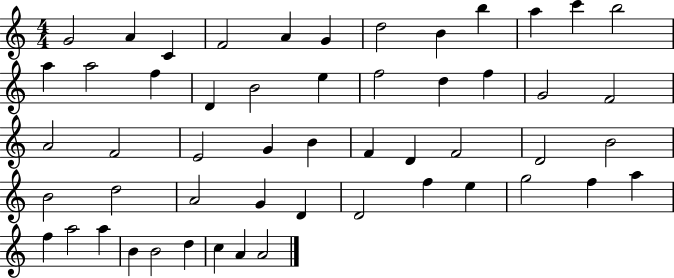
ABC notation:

X:1
T:
M:4/4
L:1/8
K:C
G4 A2 C2 | F4 A2 G2 | d4 B2 b2 | a2 c'2 b4 |
a2 a4 f2 | D2 B4 e2 | f4 d2 f2 | G4 F4 |
A4 F4 | E4 G2 B2 | F2 D2 F4 | D4 B4 |
B4 d4 | A4 G2 D2 | D4 f2 e2 | g4 f2 a2 |
f2 a4 a2 | B2 B4 d2 | c2 A2 A4 |]